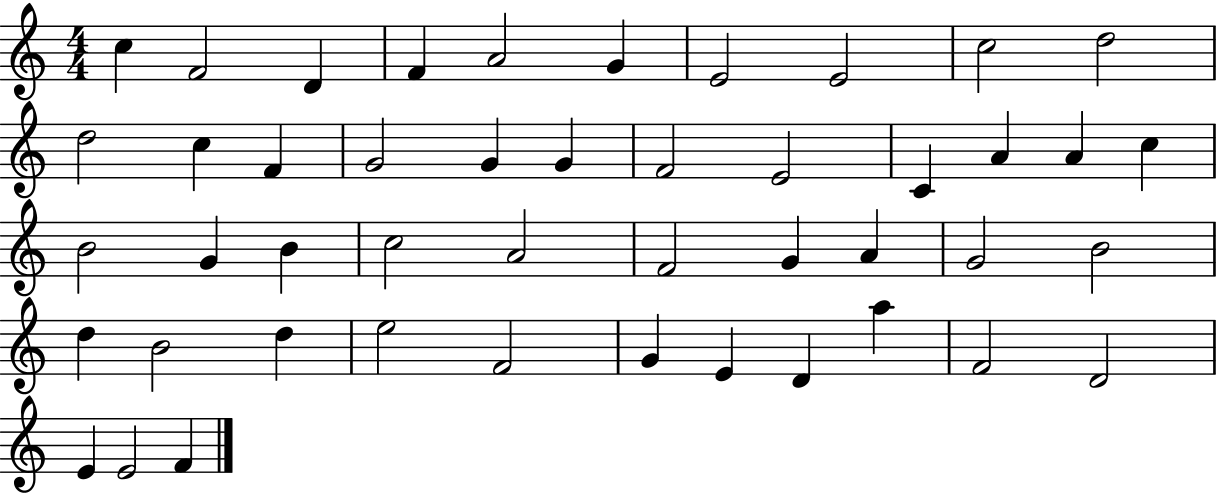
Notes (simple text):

C5/q F4/h D4/q F4/q A4/h G4/q E4/h E4/h C5/h D5/h D5/h C5/q F4/q G4/h G4/q G4/q F4/h E4/h C4/q A4/q A4/q C5/q B4/h G4/q B4/q C5/h A4/h F4/h G4/q A4/q G4/h B4/h D5/q B4/h D5/q E5/h F4/h G4/q E4/q D4/q A5/q F4/h D4/h E4/q E4/h F4/q